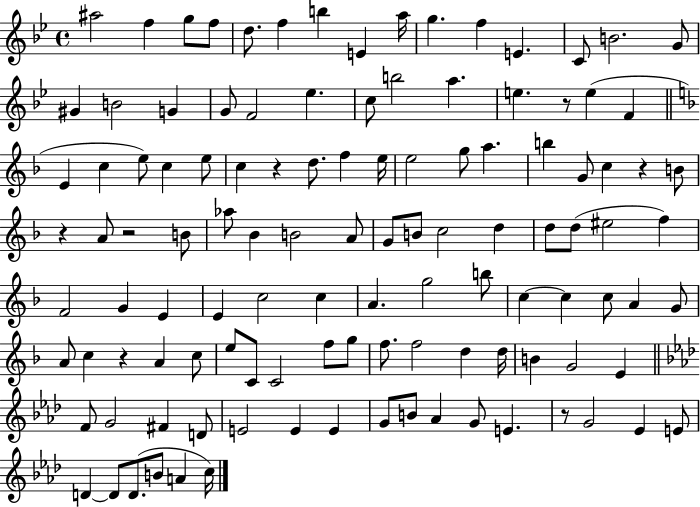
{
  \clef treble
  \time 4/4
  \defaultTimeSignature
  \key bes \major
  ais''2 f''4 g''8 f''8 | d''8. f''4 b''4 e'4 a''16 | g''4. f''4 e'4. | c'8 b'2. g'8 | \break gis'4 b'2 g'4 | g'8 f'2 ees''4. | c''8 b''2 a''4. | e''4. r8 e''4( f'4 | \break \bar "||" \break \key f \major e'4 c''4 e''8) c''4 e''8 | c''4 r4 d''8. f''4 e''16 | e''2 g''8 a''4. | b''4 g'8 c''4 r4 b'8 | \break r4 a'8 r2 b'8 | aes''8 bes'4 b'2 a'8 | g'8 b'8 c''2 d''4 | d''8 d''8( eis''2 f''4) | \break f'2 g'4 e'4 | e'4 c''2 c''4 | a'4. g''2 b''8 | c''4~ c''4 c''8 a'4 g'8 | \break a'8 c''4 r4 a'4 c''8 | e''8 c'8 c'2 f''8 g''8 | f''8. f''2 d''4 d''16 | b'4 g'2 e'4 | \break \bar "||" \break \key aes \major f'8 g'2 fis'4 d'8 | e'2 e'4 e'4 | g'8 b'8 aes'4 g'8 e'4. | r8 g'2 ees'4 e'8 | \break d'4~ d'8 d'8.( b'8 a'4 c''16) | \bar "|."
}